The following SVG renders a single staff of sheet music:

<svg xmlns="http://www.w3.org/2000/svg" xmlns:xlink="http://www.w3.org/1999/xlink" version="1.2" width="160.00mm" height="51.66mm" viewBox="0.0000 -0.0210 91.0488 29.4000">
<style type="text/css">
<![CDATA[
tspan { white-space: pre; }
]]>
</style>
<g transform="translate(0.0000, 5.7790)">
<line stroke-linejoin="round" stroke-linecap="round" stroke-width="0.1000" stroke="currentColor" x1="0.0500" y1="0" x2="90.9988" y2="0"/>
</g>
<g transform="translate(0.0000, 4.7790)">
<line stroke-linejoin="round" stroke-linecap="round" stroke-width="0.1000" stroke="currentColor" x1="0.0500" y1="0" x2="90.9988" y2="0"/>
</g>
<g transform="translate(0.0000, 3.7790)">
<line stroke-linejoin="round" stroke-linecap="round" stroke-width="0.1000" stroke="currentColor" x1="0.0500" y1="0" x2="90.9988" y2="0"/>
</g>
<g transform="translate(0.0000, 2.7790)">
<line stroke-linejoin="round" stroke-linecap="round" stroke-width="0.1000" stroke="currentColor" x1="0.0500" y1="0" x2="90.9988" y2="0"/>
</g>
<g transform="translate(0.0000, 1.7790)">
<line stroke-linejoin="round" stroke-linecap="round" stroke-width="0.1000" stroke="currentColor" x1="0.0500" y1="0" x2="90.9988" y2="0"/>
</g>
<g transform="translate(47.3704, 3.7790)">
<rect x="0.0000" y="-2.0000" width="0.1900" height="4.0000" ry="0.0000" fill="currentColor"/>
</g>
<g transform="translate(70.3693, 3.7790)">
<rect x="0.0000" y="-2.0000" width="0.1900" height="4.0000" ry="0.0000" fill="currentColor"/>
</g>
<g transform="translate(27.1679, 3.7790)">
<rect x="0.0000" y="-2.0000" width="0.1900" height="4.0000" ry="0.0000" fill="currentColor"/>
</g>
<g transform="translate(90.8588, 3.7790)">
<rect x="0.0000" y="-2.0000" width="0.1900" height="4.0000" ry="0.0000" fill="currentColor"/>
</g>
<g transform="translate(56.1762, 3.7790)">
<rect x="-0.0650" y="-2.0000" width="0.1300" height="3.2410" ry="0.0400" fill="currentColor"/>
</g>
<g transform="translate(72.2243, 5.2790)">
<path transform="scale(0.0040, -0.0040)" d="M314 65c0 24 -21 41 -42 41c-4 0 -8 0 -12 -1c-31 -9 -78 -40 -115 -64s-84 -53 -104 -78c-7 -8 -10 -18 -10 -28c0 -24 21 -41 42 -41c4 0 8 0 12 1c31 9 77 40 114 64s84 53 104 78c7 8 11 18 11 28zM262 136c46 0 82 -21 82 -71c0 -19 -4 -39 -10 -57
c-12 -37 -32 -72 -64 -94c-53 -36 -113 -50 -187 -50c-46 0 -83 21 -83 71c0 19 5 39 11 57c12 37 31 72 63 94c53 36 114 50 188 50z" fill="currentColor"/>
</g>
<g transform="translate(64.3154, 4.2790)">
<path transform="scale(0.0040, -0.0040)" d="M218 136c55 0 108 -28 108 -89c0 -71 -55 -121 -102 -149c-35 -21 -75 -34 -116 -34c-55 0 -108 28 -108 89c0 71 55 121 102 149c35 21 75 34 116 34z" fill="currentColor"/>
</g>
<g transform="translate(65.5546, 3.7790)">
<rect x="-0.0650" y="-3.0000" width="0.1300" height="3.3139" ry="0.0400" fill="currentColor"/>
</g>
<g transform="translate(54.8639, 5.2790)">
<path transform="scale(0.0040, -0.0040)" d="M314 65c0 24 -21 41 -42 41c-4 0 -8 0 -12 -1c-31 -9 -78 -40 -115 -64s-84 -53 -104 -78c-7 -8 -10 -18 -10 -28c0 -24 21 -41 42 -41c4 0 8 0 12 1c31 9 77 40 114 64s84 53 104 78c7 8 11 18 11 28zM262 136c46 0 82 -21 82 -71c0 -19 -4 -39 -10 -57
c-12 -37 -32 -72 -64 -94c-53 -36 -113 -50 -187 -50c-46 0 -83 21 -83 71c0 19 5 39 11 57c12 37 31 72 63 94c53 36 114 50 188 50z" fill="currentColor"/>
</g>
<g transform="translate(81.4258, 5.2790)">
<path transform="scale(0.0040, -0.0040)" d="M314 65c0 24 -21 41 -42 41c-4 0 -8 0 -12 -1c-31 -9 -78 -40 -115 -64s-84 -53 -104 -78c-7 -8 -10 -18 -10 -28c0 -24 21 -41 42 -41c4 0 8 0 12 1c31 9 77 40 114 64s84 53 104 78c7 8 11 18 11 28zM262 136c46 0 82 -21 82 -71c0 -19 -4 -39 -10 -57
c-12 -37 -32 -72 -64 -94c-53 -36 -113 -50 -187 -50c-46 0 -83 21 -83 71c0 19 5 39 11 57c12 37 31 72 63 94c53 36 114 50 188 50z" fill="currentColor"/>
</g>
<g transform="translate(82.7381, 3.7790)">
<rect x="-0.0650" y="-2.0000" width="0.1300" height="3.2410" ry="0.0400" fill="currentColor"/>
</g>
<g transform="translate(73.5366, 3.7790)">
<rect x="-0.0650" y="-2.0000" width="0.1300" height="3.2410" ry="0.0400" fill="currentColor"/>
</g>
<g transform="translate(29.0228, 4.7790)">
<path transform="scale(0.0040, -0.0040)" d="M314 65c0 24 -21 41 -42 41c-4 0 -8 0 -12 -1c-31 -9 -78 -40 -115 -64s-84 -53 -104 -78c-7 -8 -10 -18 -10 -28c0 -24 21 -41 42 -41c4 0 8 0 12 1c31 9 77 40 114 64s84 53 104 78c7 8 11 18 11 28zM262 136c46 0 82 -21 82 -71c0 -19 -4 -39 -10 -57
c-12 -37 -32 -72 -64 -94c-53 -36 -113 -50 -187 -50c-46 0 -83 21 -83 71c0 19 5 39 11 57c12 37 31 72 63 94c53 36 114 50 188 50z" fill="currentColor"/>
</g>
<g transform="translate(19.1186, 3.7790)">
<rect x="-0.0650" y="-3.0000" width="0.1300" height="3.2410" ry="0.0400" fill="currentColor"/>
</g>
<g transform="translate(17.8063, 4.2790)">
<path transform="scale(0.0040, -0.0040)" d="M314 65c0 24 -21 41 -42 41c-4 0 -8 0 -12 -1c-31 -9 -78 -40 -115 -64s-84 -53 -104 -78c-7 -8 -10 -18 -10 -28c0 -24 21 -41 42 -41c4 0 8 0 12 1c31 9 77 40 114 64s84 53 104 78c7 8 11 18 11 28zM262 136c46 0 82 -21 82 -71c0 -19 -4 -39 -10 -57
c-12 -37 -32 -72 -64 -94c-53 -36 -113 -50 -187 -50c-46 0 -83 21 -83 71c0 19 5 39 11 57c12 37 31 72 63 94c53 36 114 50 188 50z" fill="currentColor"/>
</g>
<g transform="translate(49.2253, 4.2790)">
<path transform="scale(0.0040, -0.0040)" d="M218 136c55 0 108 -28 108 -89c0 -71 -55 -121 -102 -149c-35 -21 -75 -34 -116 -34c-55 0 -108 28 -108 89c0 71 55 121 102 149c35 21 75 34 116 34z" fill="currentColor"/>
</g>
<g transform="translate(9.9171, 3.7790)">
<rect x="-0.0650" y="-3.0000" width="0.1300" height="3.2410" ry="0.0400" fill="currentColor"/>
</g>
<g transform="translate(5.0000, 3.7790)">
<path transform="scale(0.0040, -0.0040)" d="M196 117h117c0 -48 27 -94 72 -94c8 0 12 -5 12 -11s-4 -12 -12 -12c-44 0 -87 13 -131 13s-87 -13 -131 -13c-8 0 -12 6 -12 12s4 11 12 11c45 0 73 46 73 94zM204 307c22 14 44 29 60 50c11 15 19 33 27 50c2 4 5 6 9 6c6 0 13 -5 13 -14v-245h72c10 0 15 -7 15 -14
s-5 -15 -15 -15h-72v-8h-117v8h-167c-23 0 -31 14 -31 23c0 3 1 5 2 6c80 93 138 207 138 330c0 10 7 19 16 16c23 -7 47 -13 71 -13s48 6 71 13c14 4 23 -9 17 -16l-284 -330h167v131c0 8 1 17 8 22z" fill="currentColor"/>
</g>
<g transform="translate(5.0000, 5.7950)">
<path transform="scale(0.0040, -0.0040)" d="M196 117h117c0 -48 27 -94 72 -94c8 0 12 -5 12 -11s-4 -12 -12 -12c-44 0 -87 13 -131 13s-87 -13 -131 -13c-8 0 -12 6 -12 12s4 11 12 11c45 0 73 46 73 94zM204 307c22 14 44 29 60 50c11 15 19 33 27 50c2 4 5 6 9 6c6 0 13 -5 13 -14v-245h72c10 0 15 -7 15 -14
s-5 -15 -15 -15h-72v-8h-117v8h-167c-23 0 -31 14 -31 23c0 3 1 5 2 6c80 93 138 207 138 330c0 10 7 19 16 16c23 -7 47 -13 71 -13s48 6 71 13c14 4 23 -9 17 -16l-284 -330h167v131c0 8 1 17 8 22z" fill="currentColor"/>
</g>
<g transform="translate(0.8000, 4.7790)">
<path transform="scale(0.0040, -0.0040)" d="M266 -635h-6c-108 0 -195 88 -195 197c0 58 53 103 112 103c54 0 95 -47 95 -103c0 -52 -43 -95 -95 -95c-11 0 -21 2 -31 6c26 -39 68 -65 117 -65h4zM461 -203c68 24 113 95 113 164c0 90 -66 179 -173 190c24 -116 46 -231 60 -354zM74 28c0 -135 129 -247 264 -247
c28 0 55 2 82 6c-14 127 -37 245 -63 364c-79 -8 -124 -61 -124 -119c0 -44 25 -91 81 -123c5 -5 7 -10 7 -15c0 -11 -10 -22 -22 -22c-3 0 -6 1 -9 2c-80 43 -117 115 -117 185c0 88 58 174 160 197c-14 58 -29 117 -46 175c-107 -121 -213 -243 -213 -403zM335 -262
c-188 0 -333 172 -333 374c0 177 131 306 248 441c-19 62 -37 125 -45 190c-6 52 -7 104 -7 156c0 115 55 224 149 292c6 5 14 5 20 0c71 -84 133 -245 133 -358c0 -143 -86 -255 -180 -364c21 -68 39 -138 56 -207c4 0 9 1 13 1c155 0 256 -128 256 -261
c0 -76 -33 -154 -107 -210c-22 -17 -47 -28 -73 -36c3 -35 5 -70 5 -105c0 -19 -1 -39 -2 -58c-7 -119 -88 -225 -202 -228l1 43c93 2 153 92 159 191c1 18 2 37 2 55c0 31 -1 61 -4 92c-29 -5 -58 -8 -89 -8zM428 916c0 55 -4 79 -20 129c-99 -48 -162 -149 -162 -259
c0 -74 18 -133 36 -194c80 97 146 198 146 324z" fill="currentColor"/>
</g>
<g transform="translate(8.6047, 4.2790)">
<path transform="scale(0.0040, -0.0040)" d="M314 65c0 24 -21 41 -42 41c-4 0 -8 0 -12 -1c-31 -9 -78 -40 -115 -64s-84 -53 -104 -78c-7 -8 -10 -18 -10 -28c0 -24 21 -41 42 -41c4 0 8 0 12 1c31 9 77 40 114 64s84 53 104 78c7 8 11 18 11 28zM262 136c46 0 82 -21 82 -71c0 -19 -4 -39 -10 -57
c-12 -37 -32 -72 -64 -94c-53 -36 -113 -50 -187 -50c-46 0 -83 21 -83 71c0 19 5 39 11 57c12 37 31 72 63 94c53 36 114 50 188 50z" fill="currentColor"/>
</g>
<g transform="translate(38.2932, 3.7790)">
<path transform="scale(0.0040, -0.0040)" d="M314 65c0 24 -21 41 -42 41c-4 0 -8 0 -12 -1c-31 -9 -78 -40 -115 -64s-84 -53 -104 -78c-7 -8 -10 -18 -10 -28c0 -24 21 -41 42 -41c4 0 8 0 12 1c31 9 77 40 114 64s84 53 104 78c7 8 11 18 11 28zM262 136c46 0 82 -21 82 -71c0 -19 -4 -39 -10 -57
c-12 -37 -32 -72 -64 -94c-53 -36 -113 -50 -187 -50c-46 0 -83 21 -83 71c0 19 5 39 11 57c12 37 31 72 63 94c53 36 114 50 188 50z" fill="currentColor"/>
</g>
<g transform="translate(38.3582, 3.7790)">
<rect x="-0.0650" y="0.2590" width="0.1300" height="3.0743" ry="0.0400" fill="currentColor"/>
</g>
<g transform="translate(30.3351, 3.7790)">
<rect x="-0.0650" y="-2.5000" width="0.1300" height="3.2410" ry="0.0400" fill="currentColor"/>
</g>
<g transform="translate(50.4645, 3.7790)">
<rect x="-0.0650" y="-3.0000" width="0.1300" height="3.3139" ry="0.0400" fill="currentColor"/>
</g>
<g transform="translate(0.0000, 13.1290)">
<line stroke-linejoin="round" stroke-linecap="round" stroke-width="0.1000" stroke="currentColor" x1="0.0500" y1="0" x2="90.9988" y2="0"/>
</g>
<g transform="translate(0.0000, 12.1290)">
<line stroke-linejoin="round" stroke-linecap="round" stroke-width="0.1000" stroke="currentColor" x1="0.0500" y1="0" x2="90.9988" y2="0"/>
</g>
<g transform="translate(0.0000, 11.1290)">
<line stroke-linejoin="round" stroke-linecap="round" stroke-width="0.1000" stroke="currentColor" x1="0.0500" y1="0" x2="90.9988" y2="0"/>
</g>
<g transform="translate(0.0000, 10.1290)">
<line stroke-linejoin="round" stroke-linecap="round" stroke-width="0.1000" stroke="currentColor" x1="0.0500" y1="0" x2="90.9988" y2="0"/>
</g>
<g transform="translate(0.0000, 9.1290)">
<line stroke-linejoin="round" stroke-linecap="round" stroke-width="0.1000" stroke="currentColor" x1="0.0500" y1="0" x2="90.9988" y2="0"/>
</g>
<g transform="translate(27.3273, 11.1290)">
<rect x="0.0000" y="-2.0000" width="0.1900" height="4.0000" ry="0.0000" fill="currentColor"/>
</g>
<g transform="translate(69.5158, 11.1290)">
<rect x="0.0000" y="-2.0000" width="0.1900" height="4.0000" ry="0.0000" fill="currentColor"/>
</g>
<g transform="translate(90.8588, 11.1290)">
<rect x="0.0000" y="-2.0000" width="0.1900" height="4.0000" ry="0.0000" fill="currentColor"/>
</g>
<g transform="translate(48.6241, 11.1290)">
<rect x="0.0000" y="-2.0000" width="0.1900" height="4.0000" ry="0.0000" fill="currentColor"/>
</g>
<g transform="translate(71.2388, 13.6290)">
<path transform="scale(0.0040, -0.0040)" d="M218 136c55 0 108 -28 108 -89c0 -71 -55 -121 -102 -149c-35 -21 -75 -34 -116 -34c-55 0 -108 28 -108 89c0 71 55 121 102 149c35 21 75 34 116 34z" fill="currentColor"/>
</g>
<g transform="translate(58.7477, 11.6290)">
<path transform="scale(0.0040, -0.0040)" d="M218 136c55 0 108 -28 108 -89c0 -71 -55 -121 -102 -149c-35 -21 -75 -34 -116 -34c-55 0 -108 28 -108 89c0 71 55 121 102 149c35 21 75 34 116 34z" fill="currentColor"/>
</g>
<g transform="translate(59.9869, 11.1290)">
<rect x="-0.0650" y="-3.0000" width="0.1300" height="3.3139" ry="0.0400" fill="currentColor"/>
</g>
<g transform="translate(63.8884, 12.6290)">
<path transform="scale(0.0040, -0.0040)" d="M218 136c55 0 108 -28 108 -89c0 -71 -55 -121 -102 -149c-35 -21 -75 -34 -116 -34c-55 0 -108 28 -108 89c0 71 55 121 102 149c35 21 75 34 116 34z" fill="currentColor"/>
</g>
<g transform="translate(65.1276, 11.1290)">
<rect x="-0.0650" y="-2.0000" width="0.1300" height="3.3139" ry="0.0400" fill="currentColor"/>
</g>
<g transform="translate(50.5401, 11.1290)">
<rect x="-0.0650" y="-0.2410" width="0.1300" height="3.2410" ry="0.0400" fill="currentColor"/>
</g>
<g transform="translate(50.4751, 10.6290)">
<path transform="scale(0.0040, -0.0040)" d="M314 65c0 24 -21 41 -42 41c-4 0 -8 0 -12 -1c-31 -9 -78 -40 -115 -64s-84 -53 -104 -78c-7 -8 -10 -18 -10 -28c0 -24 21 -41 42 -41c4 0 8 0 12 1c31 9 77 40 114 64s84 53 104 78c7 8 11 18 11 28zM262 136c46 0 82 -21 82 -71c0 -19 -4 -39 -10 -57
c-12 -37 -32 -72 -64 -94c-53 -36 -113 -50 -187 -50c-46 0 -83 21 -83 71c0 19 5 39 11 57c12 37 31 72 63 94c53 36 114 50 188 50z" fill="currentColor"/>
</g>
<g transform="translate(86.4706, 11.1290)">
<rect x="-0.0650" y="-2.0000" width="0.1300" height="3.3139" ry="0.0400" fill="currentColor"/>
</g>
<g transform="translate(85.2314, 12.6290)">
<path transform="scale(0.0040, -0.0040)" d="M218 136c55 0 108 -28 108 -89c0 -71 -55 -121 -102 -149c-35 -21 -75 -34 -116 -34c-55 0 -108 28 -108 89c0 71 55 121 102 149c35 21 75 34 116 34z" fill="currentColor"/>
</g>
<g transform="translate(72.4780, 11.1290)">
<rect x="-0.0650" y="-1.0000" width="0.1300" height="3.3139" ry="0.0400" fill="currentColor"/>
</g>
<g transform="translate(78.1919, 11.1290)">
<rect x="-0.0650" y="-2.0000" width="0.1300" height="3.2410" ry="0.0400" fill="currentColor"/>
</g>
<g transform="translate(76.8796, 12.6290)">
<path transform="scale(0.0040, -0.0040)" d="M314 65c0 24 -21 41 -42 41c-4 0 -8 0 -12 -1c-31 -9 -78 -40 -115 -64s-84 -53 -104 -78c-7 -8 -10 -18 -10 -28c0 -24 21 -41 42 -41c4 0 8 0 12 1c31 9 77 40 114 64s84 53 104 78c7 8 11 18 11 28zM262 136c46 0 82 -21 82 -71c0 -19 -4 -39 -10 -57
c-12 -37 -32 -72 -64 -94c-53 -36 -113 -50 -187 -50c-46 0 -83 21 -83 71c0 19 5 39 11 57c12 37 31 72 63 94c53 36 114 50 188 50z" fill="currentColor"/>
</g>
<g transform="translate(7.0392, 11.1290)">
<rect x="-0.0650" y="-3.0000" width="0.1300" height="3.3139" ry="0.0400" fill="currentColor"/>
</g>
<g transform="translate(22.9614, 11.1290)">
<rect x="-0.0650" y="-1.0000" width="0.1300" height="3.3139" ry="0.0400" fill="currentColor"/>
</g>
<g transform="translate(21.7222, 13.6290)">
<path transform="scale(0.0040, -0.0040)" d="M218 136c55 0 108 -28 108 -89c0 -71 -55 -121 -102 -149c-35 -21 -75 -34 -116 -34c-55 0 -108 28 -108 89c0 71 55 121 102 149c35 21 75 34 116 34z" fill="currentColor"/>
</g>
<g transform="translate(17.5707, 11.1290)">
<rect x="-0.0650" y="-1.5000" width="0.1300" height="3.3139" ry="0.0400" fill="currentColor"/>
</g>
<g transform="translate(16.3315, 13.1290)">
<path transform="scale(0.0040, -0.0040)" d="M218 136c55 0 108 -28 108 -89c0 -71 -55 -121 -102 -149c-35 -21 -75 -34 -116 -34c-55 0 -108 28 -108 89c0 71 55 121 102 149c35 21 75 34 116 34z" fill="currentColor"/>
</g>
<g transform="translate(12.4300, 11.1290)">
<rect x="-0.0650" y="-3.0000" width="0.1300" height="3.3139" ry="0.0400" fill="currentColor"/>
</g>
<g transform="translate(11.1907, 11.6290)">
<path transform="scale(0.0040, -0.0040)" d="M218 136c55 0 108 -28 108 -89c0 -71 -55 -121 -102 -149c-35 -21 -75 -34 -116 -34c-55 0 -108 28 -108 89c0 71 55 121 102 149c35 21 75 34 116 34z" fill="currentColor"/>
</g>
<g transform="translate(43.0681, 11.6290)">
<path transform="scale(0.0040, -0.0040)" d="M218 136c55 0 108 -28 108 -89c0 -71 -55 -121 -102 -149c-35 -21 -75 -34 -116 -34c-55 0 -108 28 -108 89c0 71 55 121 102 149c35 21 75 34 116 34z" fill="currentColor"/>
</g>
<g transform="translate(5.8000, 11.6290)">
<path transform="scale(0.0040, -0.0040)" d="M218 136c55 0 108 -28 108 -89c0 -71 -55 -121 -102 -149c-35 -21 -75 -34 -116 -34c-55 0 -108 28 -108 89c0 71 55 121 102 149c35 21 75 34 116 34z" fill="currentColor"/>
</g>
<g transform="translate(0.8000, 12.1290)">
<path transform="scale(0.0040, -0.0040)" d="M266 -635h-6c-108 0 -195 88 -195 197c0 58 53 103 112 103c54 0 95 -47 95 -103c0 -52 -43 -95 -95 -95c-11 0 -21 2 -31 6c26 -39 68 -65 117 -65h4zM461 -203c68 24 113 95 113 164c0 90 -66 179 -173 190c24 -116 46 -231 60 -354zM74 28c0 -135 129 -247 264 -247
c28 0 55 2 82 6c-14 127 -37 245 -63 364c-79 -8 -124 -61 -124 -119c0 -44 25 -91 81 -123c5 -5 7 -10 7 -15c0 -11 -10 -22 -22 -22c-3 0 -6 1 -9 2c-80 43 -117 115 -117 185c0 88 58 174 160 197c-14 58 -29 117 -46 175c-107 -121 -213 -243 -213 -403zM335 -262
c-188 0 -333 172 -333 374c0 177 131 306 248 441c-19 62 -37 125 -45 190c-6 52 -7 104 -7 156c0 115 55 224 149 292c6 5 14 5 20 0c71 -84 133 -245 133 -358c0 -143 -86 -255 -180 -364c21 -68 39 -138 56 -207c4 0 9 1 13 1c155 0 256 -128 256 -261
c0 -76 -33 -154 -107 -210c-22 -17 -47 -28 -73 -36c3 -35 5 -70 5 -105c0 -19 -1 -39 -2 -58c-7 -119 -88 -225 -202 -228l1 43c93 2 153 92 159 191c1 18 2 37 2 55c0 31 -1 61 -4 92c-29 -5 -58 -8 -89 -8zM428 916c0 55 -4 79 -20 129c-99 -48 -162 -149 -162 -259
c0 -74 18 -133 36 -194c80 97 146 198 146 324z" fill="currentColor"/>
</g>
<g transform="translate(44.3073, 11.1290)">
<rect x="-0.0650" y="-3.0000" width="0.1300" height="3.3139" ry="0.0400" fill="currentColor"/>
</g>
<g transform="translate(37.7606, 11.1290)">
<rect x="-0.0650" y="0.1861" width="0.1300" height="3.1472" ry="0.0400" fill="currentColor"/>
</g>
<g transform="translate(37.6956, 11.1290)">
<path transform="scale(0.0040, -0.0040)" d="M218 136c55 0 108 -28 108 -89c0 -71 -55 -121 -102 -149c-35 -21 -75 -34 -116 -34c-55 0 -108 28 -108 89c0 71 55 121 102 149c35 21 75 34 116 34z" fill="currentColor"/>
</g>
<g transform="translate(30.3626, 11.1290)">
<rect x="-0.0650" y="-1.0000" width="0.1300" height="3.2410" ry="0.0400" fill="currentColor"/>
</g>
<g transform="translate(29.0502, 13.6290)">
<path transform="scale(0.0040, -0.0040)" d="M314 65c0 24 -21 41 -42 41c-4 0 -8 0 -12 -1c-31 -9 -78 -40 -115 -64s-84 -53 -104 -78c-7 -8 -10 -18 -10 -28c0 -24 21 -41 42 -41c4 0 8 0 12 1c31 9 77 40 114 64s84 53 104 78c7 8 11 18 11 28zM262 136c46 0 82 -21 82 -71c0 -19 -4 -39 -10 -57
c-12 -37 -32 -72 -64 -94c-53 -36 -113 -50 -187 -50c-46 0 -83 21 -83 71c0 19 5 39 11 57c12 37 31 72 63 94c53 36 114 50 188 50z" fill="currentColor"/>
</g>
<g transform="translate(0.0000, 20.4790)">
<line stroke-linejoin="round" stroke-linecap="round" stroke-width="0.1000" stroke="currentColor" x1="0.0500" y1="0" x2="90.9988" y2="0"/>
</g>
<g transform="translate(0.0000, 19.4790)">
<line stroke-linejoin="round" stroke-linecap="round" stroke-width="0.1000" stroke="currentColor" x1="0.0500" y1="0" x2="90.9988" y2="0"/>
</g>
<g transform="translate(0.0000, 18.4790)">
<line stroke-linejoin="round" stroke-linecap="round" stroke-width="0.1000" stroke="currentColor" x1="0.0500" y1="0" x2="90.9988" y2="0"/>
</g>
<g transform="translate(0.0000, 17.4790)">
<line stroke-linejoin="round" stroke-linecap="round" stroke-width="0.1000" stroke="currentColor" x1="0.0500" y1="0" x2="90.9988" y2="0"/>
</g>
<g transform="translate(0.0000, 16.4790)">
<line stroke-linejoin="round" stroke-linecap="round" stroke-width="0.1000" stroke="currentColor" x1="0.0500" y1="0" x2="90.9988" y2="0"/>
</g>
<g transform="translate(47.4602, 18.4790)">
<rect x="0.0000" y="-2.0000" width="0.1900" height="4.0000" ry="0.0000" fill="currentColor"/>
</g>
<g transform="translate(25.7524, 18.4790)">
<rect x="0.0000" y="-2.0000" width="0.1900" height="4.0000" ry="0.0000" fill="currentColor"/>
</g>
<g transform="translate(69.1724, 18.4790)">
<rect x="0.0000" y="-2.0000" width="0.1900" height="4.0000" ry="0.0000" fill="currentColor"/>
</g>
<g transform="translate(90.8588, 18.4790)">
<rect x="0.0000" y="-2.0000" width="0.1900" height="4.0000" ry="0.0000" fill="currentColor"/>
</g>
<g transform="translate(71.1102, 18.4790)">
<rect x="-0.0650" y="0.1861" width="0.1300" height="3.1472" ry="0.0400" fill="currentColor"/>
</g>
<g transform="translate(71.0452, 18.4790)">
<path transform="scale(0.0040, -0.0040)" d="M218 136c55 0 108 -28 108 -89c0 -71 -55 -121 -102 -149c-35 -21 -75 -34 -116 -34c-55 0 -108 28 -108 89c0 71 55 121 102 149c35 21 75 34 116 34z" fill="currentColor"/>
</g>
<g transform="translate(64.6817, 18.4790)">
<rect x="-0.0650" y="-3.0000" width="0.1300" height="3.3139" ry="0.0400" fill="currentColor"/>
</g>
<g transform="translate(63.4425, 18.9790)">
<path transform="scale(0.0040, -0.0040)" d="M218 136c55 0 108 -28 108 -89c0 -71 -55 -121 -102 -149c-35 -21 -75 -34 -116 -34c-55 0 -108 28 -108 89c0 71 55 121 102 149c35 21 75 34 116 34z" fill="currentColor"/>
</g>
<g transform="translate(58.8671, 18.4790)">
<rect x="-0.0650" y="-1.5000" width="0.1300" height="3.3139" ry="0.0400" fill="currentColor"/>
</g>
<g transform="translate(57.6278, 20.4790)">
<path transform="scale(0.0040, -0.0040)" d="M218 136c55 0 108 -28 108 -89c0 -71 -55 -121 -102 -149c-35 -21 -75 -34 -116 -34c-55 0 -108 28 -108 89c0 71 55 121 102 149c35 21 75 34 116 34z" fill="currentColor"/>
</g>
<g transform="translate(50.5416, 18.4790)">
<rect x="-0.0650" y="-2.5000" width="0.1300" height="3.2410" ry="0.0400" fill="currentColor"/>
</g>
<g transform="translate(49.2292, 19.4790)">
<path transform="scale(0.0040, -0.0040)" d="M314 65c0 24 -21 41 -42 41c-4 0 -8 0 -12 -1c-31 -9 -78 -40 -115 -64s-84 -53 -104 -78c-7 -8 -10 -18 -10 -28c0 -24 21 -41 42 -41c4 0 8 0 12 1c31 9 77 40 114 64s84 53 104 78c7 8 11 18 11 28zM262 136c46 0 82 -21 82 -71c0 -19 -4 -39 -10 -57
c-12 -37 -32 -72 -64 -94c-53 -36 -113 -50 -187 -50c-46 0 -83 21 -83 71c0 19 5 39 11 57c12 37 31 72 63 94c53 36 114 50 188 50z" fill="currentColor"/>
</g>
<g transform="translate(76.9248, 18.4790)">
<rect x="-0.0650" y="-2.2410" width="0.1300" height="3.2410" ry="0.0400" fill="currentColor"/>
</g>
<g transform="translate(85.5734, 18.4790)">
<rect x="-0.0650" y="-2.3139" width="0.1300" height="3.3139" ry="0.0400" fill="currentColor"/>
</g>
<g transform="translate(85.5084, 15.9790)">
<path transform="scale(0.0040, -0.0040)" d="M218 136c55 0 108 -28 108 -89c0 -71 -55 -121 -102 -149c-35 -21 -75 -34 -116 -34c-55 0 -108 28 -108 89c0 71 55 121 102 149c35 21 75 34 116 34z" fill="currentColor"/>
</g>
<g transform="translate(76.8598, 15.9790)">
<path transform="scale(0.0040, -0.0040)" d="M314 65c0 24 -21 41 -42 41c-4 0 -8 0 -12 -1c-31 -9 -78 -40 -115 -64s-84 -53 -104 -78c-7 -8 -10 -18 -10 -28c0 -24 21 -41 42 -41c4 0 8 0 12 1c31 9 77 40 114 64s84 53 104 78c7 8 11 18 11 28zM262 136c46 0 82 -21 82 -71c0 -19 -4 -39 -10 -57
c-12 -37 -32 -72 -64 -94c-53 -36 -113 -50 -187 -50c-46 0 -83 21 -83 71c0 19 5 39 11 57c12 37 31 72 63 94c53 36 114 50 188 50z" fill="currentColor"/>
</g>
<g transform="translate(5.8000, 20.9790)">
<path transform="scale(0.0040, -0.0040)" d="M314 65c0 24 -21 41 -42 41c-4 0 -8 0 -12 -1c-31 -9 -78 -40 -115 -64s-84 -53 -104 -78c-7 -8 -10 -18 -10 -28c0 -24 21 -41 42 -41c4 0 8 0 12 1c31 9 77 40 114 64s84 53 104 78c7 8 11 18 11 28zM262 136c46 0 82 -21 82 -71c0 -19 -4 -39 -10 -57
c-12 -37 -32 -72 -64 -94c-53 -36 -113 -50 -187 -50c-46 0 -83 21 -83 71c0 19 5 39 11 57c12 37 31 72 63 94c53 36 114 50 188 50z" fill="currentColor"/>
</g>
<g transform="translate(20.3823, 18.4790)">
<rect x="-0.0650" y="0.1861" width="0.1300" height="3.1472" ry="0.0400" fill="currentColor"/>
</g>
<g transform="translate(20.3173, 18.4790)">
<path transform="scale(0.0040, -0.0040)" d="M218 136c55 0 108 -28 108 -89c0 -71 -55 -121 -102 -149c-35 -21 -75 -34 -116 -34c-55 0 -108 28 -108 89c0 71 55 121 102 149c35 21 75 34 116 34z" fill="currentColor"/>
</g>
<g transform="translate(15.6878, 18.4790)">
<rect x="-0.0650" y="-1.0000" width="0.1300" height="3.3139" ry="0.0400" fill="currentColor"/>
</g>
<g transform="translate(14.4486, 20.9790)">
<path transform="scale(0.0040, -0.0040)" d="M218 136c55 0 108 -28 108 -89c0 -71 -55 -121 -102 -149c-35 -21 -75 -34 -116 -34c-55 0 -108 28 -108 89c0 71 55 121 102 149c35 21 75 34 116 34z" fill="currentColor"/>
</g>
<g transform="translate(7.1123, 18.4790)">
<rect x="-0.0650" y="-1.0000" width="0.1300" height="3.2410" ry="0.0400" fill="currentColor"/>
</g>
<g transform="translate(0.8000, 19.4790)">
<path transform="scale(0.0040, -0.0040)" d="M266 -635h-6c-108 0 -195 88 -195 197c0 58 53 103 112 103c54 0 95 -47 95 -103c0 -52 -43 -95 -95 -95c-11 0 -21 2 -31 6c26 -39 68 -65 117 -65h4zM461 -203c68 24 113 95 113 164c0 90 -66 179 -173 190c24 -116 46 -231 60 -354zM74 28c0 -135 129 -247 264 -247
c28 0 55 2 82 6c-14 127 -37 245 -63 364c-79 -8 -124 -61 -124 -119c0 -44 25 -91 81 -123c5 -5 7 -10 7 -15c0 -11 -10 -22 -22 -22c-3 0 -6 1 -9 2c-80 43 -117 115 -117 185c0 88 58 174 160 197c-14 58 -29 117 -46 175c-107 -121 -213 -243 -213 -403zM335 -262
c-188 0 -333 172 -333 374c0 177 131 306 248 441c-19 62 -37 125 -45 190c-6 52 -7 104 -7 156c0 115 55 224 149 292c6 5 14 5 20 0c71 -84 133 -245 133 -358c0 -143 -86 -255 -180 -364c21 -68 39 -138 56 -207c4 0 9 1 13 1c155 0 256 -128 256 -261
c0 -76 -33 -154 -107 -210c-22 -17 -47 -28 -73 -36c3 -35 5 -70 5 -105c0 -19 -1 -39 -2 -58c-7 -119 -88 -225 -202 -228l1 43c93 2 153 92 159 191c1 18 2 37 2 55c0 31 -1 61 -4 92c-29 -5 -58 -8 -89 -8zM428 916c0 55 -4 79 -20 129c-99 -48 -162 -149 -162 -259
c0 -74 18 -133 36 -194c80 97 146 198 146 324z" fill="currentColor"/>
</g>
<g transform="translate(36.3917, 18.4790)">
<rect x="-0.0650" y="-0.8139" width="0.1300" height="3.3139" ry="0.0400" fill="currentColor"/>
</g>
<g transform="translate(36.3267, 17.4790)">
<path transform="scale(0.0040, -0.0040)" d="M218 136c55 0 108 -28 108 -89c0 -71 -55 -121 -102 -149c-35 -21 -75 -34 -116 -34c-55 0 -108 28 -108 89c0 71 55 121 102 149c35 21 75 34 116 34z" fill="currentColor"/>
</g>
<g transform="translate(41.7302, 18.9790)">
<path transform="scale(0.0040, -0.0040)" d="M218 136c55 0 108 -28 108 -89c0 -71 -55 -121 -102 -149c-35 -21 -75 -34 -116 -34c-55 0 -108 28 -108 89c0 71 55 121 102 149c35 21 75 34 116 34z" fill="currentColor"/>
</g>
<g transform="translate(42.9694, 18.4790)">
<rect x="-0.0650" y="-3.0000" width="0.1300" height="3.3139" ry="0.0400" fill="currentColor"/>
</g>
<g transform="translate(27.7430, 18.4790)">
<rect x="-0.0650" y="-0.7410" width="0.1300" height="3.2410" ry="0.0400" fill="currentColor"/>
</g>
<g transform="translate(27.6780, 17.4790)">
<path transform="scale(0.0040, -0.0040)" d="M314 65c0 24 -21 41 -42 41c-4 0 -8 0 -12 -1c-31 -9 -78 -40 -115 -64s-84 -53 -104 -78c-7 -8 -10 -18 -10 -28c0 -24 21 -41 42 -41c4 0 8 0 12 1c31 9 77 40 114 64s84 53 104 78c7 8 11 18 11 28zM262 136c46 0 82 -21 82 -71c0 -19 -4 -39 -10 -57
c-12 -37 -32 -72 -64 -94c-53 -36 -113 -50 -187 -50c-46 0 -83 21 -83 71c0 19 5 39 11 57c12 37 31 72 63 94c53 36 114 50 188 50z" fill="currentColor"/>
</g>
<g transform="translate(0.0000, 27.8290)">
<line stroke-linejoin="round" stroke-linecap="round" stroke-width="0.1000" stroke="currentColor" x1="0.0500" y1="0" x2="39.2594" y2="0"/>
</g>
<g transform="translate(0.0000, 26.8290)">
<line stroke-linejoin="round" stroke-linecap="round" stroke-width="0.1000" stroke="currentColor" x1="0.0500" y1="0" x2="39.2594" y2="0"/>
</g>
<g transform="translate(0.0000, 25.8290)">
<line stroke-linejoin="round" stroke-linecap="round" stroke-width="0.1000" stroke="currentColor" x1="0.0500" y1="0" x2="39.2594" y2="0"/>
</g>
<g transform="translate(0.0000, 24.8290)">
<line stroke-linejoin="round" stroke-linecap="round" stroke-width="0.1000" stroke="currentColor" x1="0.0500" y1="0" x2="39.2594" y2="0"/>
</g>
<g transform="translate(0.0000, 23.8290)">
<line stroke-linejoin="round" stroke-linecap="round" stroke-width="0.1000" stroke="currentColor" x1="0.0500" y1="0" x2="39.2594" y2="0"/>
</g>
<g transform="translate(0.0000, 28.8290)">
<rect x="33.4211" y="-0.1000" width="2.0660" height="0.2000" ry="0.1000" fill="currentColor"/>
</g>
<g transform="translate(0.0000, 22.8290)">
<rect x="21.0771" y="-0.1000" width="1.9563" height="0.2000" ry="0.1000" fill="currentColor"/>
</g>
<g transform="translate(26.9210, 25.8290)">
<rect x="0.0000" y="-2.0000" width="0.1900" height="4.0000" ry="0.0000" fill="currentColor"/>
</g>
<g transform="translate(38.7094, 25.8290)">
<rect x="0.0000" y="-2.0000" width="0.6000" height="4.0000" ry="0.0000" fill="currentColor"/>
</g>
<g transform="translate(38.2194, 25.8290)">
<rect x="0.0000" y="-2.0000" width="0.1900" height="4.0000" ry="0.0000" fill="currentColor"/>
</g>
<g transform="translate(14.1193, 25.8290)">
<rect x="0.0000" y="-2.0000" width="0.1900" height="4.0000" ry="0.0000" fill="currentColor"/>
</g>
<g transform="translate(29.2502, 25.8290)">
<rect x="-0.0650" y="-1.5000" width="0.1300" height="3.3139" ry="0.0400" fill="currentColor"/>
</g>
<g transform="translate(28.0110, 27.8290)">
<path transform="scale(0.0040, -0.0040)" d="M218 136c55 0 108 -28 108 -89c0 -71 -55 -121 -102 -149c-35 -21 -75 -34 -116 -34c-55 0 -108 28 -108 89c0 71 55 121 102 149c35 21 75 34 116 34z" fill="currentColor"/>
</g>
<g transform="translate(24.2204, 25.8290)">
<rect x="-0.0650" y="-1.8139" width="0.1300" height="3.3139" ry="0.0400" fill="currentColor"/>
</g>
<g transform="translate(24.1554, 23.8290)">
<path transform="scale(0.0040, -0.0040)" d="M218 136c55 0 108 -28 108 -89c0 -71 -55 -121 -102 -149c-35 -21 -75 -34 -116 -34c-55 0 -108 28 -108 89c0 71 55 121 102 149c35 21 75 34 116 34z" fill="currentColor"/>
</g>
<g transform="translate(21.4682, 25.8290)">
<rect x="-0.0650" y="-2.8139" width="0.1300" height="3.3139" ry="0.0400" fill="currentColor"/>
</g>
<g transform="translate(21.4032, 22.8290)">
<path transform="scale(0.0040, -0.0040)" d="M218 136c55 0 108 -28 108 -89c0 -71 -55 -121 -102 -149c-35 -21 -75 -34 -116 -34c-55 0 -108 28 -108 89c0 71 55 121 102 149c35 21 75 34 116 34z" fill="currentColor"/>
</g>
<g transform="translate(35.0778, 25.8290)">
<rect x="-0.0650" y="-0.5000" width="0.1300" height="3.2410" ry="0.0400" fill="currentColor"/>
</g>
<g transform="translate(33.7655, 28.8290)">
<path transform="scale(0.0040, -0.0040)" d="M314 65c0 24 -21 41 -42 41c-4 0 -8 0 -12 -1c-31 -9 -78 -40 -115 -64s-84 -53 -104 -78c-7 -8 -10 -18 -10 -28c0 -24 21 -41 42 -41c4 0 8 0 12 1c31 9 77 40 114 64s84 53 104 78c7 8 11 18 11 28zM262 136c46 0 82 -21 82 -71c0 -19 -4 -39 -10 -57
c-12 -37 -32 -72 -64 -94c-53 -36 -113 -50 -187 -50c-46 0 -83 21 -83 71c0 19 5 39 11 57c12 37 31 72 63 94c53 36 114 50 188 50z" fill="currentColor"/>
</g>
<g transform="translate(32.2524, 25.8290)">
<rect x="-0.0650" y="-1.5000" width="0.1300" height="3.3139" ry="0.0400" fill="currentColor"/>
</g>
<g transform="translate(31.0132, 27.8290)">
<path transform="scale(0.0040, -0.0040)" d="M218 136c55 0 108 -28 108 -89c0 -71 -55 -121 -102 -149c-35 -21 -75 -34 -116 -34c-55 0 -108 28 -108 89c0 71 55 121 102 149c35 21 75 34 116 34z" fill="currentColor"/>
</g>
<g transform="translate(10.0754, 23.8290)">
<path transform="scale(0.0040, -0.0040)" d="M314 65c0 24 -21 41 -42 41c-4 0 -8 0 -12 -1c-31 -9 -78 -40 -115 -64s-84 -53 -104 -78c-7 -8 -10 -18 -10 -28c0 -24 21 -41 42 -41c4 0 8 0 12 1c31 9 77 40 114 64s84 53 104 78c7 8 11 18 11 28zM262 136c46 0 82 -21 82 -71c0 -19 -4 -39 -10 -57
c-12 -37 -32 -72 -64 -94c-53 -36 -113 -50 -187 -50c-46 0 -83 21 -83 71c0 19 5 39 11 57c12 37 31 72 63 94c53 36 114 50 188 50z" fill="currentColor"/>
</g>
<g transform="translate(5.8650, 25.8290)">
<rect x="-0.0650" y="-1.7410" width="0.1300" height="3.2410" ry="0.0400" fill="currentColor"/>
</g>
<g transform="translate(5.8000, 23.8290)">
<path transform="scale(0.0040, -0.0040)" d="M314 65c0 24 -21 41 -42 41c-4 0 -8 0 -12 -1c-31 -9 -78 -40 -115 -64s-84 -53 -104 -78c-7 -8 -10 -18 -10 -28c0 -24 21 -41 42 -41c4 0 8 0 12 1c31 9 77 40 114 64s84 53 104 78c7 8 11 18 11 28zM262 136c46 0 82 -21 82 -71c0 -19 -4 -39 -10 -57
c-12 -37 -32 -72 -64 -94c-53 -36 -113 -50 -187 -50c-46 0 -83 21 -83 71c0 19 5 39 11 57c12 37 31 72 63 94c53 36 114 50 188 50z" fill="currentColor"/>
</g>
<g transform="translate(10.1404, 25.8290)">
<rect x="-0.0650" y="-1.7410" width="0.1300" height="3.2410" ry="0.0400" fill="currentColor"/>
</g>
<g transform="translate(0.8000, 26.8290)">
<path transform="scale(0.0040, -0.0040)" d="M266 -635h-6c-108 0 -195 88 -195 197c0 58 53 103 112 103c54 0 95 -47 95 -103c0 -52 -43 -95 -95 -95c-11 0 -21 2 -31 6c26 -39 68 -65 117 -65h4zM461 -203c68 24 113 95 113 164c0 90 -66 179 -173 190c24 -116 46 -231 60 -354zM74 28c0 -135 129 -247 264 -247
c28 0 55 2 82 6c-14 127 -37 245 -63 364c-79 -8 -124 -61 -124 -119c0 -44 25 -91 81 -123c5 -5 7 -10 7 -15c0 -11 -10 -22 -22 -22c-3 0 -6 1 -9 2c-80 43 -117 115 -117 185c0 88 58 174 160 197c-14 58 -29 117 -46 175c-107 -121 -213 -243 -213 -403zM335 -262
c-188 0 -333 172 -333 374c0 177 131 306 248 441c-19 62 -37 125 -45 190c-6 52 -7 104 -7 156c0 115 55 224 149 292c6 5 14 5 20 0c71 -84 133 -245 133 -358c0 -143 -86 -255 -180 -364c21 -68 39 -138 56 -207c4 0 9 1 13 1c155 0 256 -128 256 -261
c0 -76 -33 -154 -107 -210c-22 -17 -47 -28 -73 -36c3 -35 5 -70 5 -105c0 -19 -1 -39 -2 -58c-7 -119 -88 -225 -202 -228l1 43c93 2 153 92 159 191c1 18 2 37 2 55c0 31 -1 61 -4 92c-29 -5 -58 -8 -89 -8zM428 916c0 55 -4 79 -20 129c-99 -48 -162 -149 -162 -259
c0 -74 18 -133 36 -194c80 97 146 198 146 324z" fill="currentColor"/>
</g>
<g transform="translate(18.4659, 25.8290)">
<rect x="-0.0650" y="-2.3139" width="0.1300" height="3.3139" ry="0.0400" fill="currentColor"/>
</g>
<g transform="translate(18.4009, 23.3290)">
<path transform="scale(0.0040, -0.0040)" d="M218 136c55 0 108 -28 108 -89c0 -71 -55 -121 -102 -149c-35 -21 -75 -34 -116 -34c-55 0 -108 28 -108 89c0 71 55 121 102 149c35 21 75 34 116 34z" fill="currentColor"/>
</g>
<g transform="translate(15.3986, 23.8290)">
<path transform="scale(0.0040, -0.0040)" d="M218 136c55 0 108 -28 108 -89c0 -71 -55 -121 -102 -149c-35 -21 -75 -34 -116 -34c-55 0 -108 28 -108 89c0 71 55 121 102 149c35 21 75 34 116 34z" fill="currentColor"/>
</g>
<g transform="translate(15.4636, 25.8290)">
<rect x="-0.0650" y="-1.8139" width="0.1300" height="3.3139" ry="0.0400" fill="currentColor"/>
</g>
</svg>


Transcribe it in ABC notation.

X:1
T:
M:4/4
L:1/8
K:C
A4 A4 | G4 B4 | A2 F4 A2 | F4 F4 |
A2 A2 E2 D2 | D4 B2 A2 | c4 A2 F2 | D2 F4 F2 |
D4 D2 B2 | d4 d2 A2 | G4 E2 A2 | B2 g4 g2 |
f4 f4 | f2 g2 a2 f2 | E2 E2 C4 |]